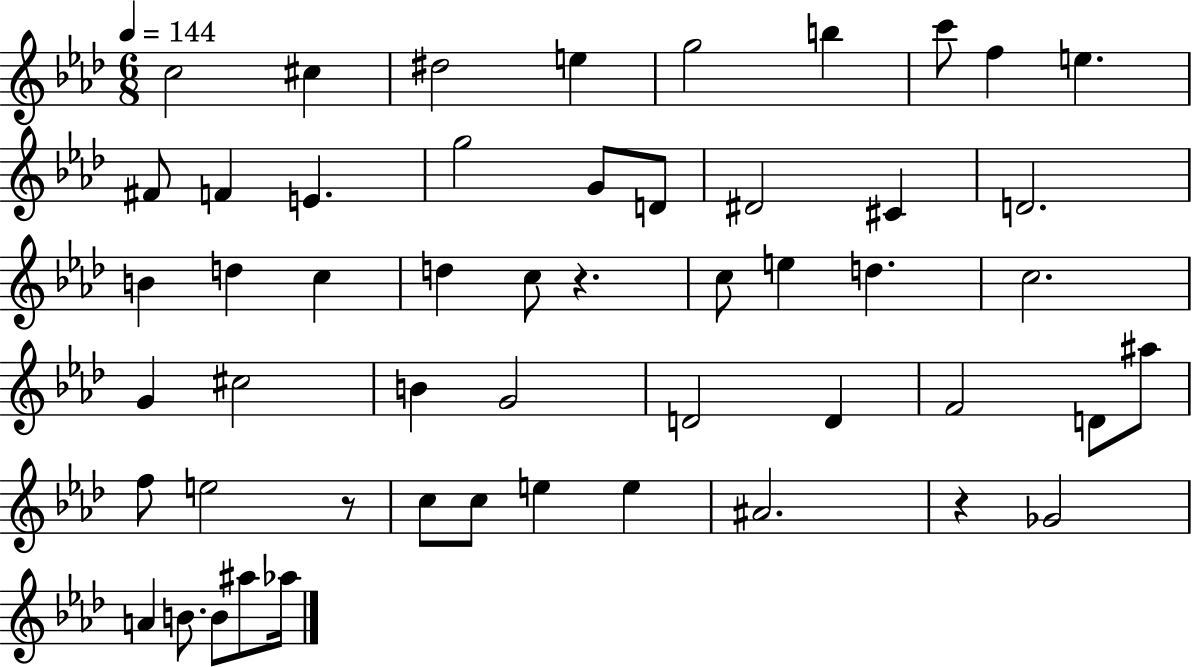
C5/h C#5/q D#5/h E5/q G5/h B5/q C6/e F5/q E5/q. F#4/e F4/q E4/q. G5/h G4/e D4/e D#4/h C#4/q D4/h. B4/q D5/q C5/q D5/q C5/e R/q. C5/e E5/q D5/q. C5/h. G4/q C#5/h B4/q G4/h D4/h D4/q F4/h D4/e A#5/e F5/e E5/h R/e C5/e C5/e E5/q E5/q A#4/h. R/q Gb4/h A4/q B4/e. B4/e A#5/e Ab5/s